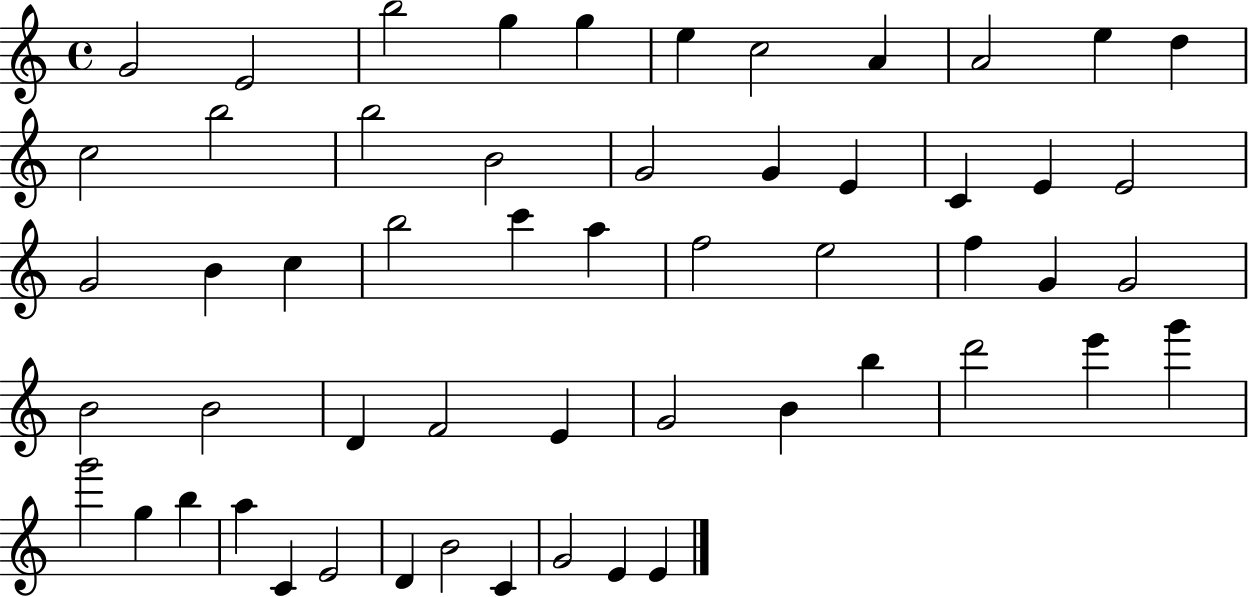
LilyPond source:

{
  \clef treble
  \time 4/4
  \defaultTimeSignature
  \key c \major
  g'2 e'2 | b''2 g''4 g''4 | e''4 c''2 a'4 | a'2 e''4 d''4 | \break c''2 b''2 | b''2 b'2 | g'2 g'4 e'4 | c'4 e'4 e'2 | \break g'2 b'4 c''4 | b''2 c'''4 a''4 | f''2 e''2 | f''4 g'4 g'2 | \break b'2 b'2 | d'4 f'2 e'4 | g'2 b'4 b''4 | d'''2 e'''4 g'''4 | \break g'''2 g''4 b''4 | a''4 c'4 e'2 | d'4 b'2 c'4 | g'2 e'4 e'4 | \break \bar "|."
}